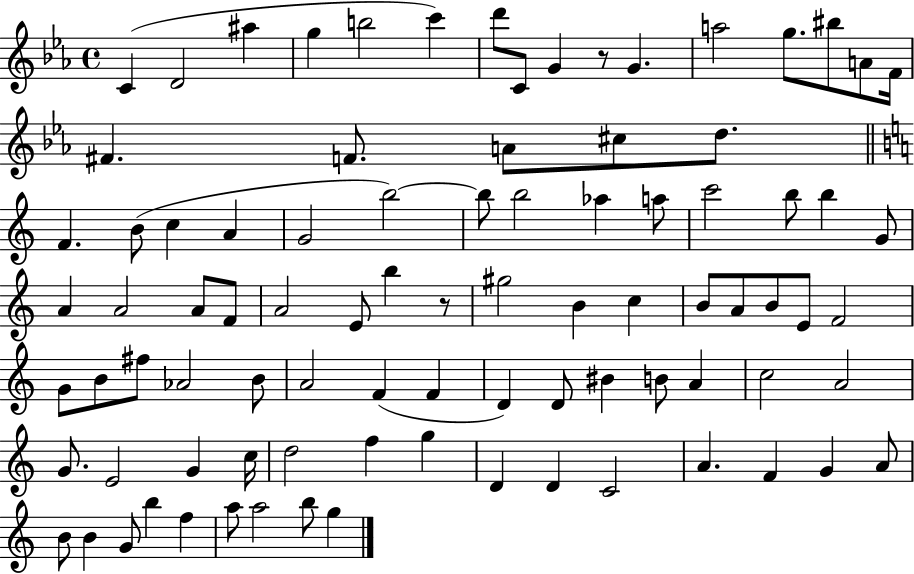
C4/q D4/h A#5/q G5/q B5/h C6/q D6/e C4/e G4/q R/e G4/q. A5/h G5/e. B#5/e A4/e F4/s F#4/q. F4/e. A4/e C#5/e D5/e. F4/q. B4/e C5/q A4/q G4/h B5/h B5/e B5/h Ab5/q A5/e C6/h B5/e B5/q G4/e A4/q A4/h A4/e F4/e A4/h E4/e B5/q R/e G#5/h B4/q C5/q B4/e A4/e B4/e E4/e F4/h G4/e B4/e F#5/e Ab4/h B4/e A4/h F4/q F4/q D4/q D4/e B#4/q B4/e A4/q C5/h A4/h G4/e. E4/h G4/q C5/s D5/h F5/q G5/q D4/q D4/q C4/h A4/q. F4/q G4/q A4/e B4/e B4/q G4/e B5/q F5/q A5/e A5/h B5/e G5/q